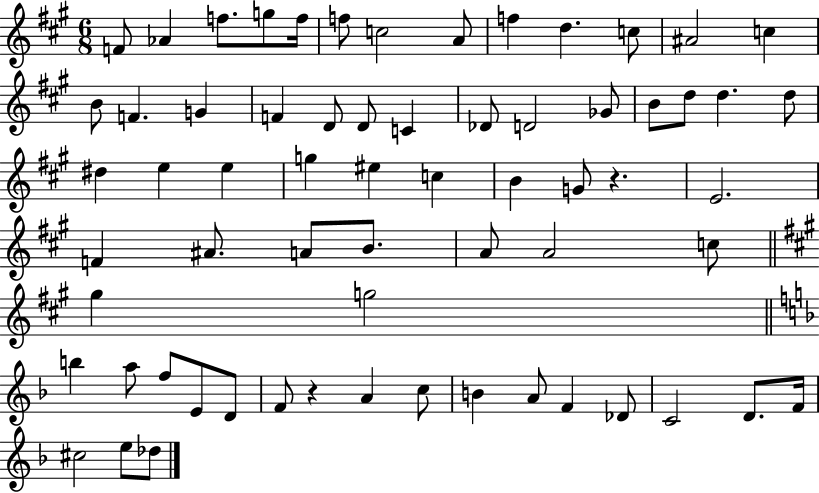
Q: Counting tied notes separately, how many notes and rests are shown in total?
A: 65